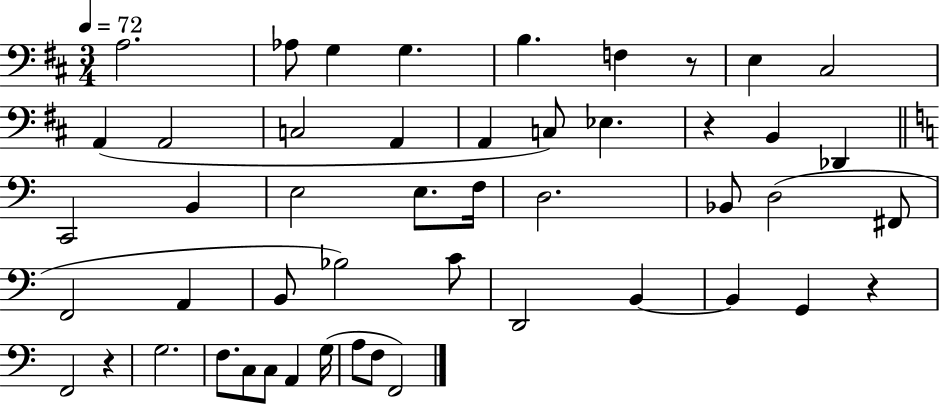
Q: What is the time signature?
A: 3/4